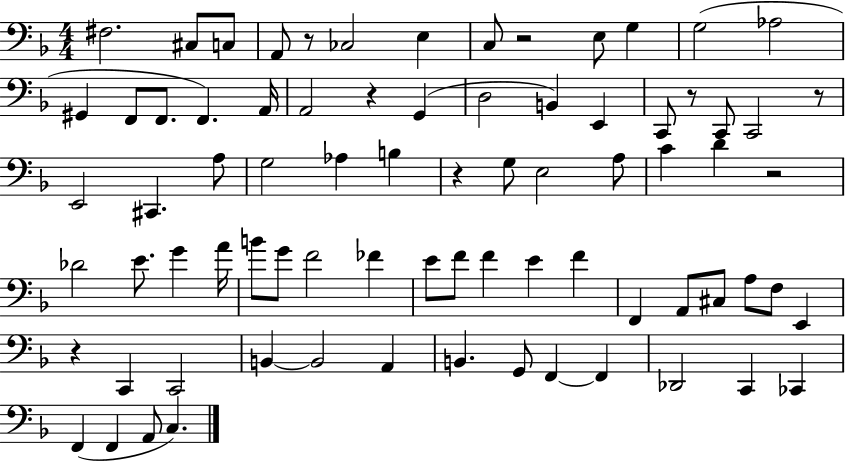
F#3/h. C#3/e C3/e A2/e R/e Cb3/h E3/q C3/e R/h E3/e G3/q G3/h Ab3/h G#2/q F2/e F2/e. F2/q. A2/s A2/h R/q G2/q D3/h B2/q E2/q C2/e R/e C2/e C2/h R/e E2/h C#2/q. A3/e G3/h Ab3/q B3/q R/q G3/e E3/h A3/e C4/q D4/q R/h Db4/h E4/e. G4/q A4/s B4/e G4/e F4/h Fb4/q E4/e F4/e F4/q E4/q F4/q F2/q A2/e C#3/e A3/e F3/e E2/q R/q C2/q C2/h B2/q B2/h A2/q B2/q. G2/e F2/q F2/q Db2/h C2/q Cb2/q F2/q F2/q A2/e C3/q.